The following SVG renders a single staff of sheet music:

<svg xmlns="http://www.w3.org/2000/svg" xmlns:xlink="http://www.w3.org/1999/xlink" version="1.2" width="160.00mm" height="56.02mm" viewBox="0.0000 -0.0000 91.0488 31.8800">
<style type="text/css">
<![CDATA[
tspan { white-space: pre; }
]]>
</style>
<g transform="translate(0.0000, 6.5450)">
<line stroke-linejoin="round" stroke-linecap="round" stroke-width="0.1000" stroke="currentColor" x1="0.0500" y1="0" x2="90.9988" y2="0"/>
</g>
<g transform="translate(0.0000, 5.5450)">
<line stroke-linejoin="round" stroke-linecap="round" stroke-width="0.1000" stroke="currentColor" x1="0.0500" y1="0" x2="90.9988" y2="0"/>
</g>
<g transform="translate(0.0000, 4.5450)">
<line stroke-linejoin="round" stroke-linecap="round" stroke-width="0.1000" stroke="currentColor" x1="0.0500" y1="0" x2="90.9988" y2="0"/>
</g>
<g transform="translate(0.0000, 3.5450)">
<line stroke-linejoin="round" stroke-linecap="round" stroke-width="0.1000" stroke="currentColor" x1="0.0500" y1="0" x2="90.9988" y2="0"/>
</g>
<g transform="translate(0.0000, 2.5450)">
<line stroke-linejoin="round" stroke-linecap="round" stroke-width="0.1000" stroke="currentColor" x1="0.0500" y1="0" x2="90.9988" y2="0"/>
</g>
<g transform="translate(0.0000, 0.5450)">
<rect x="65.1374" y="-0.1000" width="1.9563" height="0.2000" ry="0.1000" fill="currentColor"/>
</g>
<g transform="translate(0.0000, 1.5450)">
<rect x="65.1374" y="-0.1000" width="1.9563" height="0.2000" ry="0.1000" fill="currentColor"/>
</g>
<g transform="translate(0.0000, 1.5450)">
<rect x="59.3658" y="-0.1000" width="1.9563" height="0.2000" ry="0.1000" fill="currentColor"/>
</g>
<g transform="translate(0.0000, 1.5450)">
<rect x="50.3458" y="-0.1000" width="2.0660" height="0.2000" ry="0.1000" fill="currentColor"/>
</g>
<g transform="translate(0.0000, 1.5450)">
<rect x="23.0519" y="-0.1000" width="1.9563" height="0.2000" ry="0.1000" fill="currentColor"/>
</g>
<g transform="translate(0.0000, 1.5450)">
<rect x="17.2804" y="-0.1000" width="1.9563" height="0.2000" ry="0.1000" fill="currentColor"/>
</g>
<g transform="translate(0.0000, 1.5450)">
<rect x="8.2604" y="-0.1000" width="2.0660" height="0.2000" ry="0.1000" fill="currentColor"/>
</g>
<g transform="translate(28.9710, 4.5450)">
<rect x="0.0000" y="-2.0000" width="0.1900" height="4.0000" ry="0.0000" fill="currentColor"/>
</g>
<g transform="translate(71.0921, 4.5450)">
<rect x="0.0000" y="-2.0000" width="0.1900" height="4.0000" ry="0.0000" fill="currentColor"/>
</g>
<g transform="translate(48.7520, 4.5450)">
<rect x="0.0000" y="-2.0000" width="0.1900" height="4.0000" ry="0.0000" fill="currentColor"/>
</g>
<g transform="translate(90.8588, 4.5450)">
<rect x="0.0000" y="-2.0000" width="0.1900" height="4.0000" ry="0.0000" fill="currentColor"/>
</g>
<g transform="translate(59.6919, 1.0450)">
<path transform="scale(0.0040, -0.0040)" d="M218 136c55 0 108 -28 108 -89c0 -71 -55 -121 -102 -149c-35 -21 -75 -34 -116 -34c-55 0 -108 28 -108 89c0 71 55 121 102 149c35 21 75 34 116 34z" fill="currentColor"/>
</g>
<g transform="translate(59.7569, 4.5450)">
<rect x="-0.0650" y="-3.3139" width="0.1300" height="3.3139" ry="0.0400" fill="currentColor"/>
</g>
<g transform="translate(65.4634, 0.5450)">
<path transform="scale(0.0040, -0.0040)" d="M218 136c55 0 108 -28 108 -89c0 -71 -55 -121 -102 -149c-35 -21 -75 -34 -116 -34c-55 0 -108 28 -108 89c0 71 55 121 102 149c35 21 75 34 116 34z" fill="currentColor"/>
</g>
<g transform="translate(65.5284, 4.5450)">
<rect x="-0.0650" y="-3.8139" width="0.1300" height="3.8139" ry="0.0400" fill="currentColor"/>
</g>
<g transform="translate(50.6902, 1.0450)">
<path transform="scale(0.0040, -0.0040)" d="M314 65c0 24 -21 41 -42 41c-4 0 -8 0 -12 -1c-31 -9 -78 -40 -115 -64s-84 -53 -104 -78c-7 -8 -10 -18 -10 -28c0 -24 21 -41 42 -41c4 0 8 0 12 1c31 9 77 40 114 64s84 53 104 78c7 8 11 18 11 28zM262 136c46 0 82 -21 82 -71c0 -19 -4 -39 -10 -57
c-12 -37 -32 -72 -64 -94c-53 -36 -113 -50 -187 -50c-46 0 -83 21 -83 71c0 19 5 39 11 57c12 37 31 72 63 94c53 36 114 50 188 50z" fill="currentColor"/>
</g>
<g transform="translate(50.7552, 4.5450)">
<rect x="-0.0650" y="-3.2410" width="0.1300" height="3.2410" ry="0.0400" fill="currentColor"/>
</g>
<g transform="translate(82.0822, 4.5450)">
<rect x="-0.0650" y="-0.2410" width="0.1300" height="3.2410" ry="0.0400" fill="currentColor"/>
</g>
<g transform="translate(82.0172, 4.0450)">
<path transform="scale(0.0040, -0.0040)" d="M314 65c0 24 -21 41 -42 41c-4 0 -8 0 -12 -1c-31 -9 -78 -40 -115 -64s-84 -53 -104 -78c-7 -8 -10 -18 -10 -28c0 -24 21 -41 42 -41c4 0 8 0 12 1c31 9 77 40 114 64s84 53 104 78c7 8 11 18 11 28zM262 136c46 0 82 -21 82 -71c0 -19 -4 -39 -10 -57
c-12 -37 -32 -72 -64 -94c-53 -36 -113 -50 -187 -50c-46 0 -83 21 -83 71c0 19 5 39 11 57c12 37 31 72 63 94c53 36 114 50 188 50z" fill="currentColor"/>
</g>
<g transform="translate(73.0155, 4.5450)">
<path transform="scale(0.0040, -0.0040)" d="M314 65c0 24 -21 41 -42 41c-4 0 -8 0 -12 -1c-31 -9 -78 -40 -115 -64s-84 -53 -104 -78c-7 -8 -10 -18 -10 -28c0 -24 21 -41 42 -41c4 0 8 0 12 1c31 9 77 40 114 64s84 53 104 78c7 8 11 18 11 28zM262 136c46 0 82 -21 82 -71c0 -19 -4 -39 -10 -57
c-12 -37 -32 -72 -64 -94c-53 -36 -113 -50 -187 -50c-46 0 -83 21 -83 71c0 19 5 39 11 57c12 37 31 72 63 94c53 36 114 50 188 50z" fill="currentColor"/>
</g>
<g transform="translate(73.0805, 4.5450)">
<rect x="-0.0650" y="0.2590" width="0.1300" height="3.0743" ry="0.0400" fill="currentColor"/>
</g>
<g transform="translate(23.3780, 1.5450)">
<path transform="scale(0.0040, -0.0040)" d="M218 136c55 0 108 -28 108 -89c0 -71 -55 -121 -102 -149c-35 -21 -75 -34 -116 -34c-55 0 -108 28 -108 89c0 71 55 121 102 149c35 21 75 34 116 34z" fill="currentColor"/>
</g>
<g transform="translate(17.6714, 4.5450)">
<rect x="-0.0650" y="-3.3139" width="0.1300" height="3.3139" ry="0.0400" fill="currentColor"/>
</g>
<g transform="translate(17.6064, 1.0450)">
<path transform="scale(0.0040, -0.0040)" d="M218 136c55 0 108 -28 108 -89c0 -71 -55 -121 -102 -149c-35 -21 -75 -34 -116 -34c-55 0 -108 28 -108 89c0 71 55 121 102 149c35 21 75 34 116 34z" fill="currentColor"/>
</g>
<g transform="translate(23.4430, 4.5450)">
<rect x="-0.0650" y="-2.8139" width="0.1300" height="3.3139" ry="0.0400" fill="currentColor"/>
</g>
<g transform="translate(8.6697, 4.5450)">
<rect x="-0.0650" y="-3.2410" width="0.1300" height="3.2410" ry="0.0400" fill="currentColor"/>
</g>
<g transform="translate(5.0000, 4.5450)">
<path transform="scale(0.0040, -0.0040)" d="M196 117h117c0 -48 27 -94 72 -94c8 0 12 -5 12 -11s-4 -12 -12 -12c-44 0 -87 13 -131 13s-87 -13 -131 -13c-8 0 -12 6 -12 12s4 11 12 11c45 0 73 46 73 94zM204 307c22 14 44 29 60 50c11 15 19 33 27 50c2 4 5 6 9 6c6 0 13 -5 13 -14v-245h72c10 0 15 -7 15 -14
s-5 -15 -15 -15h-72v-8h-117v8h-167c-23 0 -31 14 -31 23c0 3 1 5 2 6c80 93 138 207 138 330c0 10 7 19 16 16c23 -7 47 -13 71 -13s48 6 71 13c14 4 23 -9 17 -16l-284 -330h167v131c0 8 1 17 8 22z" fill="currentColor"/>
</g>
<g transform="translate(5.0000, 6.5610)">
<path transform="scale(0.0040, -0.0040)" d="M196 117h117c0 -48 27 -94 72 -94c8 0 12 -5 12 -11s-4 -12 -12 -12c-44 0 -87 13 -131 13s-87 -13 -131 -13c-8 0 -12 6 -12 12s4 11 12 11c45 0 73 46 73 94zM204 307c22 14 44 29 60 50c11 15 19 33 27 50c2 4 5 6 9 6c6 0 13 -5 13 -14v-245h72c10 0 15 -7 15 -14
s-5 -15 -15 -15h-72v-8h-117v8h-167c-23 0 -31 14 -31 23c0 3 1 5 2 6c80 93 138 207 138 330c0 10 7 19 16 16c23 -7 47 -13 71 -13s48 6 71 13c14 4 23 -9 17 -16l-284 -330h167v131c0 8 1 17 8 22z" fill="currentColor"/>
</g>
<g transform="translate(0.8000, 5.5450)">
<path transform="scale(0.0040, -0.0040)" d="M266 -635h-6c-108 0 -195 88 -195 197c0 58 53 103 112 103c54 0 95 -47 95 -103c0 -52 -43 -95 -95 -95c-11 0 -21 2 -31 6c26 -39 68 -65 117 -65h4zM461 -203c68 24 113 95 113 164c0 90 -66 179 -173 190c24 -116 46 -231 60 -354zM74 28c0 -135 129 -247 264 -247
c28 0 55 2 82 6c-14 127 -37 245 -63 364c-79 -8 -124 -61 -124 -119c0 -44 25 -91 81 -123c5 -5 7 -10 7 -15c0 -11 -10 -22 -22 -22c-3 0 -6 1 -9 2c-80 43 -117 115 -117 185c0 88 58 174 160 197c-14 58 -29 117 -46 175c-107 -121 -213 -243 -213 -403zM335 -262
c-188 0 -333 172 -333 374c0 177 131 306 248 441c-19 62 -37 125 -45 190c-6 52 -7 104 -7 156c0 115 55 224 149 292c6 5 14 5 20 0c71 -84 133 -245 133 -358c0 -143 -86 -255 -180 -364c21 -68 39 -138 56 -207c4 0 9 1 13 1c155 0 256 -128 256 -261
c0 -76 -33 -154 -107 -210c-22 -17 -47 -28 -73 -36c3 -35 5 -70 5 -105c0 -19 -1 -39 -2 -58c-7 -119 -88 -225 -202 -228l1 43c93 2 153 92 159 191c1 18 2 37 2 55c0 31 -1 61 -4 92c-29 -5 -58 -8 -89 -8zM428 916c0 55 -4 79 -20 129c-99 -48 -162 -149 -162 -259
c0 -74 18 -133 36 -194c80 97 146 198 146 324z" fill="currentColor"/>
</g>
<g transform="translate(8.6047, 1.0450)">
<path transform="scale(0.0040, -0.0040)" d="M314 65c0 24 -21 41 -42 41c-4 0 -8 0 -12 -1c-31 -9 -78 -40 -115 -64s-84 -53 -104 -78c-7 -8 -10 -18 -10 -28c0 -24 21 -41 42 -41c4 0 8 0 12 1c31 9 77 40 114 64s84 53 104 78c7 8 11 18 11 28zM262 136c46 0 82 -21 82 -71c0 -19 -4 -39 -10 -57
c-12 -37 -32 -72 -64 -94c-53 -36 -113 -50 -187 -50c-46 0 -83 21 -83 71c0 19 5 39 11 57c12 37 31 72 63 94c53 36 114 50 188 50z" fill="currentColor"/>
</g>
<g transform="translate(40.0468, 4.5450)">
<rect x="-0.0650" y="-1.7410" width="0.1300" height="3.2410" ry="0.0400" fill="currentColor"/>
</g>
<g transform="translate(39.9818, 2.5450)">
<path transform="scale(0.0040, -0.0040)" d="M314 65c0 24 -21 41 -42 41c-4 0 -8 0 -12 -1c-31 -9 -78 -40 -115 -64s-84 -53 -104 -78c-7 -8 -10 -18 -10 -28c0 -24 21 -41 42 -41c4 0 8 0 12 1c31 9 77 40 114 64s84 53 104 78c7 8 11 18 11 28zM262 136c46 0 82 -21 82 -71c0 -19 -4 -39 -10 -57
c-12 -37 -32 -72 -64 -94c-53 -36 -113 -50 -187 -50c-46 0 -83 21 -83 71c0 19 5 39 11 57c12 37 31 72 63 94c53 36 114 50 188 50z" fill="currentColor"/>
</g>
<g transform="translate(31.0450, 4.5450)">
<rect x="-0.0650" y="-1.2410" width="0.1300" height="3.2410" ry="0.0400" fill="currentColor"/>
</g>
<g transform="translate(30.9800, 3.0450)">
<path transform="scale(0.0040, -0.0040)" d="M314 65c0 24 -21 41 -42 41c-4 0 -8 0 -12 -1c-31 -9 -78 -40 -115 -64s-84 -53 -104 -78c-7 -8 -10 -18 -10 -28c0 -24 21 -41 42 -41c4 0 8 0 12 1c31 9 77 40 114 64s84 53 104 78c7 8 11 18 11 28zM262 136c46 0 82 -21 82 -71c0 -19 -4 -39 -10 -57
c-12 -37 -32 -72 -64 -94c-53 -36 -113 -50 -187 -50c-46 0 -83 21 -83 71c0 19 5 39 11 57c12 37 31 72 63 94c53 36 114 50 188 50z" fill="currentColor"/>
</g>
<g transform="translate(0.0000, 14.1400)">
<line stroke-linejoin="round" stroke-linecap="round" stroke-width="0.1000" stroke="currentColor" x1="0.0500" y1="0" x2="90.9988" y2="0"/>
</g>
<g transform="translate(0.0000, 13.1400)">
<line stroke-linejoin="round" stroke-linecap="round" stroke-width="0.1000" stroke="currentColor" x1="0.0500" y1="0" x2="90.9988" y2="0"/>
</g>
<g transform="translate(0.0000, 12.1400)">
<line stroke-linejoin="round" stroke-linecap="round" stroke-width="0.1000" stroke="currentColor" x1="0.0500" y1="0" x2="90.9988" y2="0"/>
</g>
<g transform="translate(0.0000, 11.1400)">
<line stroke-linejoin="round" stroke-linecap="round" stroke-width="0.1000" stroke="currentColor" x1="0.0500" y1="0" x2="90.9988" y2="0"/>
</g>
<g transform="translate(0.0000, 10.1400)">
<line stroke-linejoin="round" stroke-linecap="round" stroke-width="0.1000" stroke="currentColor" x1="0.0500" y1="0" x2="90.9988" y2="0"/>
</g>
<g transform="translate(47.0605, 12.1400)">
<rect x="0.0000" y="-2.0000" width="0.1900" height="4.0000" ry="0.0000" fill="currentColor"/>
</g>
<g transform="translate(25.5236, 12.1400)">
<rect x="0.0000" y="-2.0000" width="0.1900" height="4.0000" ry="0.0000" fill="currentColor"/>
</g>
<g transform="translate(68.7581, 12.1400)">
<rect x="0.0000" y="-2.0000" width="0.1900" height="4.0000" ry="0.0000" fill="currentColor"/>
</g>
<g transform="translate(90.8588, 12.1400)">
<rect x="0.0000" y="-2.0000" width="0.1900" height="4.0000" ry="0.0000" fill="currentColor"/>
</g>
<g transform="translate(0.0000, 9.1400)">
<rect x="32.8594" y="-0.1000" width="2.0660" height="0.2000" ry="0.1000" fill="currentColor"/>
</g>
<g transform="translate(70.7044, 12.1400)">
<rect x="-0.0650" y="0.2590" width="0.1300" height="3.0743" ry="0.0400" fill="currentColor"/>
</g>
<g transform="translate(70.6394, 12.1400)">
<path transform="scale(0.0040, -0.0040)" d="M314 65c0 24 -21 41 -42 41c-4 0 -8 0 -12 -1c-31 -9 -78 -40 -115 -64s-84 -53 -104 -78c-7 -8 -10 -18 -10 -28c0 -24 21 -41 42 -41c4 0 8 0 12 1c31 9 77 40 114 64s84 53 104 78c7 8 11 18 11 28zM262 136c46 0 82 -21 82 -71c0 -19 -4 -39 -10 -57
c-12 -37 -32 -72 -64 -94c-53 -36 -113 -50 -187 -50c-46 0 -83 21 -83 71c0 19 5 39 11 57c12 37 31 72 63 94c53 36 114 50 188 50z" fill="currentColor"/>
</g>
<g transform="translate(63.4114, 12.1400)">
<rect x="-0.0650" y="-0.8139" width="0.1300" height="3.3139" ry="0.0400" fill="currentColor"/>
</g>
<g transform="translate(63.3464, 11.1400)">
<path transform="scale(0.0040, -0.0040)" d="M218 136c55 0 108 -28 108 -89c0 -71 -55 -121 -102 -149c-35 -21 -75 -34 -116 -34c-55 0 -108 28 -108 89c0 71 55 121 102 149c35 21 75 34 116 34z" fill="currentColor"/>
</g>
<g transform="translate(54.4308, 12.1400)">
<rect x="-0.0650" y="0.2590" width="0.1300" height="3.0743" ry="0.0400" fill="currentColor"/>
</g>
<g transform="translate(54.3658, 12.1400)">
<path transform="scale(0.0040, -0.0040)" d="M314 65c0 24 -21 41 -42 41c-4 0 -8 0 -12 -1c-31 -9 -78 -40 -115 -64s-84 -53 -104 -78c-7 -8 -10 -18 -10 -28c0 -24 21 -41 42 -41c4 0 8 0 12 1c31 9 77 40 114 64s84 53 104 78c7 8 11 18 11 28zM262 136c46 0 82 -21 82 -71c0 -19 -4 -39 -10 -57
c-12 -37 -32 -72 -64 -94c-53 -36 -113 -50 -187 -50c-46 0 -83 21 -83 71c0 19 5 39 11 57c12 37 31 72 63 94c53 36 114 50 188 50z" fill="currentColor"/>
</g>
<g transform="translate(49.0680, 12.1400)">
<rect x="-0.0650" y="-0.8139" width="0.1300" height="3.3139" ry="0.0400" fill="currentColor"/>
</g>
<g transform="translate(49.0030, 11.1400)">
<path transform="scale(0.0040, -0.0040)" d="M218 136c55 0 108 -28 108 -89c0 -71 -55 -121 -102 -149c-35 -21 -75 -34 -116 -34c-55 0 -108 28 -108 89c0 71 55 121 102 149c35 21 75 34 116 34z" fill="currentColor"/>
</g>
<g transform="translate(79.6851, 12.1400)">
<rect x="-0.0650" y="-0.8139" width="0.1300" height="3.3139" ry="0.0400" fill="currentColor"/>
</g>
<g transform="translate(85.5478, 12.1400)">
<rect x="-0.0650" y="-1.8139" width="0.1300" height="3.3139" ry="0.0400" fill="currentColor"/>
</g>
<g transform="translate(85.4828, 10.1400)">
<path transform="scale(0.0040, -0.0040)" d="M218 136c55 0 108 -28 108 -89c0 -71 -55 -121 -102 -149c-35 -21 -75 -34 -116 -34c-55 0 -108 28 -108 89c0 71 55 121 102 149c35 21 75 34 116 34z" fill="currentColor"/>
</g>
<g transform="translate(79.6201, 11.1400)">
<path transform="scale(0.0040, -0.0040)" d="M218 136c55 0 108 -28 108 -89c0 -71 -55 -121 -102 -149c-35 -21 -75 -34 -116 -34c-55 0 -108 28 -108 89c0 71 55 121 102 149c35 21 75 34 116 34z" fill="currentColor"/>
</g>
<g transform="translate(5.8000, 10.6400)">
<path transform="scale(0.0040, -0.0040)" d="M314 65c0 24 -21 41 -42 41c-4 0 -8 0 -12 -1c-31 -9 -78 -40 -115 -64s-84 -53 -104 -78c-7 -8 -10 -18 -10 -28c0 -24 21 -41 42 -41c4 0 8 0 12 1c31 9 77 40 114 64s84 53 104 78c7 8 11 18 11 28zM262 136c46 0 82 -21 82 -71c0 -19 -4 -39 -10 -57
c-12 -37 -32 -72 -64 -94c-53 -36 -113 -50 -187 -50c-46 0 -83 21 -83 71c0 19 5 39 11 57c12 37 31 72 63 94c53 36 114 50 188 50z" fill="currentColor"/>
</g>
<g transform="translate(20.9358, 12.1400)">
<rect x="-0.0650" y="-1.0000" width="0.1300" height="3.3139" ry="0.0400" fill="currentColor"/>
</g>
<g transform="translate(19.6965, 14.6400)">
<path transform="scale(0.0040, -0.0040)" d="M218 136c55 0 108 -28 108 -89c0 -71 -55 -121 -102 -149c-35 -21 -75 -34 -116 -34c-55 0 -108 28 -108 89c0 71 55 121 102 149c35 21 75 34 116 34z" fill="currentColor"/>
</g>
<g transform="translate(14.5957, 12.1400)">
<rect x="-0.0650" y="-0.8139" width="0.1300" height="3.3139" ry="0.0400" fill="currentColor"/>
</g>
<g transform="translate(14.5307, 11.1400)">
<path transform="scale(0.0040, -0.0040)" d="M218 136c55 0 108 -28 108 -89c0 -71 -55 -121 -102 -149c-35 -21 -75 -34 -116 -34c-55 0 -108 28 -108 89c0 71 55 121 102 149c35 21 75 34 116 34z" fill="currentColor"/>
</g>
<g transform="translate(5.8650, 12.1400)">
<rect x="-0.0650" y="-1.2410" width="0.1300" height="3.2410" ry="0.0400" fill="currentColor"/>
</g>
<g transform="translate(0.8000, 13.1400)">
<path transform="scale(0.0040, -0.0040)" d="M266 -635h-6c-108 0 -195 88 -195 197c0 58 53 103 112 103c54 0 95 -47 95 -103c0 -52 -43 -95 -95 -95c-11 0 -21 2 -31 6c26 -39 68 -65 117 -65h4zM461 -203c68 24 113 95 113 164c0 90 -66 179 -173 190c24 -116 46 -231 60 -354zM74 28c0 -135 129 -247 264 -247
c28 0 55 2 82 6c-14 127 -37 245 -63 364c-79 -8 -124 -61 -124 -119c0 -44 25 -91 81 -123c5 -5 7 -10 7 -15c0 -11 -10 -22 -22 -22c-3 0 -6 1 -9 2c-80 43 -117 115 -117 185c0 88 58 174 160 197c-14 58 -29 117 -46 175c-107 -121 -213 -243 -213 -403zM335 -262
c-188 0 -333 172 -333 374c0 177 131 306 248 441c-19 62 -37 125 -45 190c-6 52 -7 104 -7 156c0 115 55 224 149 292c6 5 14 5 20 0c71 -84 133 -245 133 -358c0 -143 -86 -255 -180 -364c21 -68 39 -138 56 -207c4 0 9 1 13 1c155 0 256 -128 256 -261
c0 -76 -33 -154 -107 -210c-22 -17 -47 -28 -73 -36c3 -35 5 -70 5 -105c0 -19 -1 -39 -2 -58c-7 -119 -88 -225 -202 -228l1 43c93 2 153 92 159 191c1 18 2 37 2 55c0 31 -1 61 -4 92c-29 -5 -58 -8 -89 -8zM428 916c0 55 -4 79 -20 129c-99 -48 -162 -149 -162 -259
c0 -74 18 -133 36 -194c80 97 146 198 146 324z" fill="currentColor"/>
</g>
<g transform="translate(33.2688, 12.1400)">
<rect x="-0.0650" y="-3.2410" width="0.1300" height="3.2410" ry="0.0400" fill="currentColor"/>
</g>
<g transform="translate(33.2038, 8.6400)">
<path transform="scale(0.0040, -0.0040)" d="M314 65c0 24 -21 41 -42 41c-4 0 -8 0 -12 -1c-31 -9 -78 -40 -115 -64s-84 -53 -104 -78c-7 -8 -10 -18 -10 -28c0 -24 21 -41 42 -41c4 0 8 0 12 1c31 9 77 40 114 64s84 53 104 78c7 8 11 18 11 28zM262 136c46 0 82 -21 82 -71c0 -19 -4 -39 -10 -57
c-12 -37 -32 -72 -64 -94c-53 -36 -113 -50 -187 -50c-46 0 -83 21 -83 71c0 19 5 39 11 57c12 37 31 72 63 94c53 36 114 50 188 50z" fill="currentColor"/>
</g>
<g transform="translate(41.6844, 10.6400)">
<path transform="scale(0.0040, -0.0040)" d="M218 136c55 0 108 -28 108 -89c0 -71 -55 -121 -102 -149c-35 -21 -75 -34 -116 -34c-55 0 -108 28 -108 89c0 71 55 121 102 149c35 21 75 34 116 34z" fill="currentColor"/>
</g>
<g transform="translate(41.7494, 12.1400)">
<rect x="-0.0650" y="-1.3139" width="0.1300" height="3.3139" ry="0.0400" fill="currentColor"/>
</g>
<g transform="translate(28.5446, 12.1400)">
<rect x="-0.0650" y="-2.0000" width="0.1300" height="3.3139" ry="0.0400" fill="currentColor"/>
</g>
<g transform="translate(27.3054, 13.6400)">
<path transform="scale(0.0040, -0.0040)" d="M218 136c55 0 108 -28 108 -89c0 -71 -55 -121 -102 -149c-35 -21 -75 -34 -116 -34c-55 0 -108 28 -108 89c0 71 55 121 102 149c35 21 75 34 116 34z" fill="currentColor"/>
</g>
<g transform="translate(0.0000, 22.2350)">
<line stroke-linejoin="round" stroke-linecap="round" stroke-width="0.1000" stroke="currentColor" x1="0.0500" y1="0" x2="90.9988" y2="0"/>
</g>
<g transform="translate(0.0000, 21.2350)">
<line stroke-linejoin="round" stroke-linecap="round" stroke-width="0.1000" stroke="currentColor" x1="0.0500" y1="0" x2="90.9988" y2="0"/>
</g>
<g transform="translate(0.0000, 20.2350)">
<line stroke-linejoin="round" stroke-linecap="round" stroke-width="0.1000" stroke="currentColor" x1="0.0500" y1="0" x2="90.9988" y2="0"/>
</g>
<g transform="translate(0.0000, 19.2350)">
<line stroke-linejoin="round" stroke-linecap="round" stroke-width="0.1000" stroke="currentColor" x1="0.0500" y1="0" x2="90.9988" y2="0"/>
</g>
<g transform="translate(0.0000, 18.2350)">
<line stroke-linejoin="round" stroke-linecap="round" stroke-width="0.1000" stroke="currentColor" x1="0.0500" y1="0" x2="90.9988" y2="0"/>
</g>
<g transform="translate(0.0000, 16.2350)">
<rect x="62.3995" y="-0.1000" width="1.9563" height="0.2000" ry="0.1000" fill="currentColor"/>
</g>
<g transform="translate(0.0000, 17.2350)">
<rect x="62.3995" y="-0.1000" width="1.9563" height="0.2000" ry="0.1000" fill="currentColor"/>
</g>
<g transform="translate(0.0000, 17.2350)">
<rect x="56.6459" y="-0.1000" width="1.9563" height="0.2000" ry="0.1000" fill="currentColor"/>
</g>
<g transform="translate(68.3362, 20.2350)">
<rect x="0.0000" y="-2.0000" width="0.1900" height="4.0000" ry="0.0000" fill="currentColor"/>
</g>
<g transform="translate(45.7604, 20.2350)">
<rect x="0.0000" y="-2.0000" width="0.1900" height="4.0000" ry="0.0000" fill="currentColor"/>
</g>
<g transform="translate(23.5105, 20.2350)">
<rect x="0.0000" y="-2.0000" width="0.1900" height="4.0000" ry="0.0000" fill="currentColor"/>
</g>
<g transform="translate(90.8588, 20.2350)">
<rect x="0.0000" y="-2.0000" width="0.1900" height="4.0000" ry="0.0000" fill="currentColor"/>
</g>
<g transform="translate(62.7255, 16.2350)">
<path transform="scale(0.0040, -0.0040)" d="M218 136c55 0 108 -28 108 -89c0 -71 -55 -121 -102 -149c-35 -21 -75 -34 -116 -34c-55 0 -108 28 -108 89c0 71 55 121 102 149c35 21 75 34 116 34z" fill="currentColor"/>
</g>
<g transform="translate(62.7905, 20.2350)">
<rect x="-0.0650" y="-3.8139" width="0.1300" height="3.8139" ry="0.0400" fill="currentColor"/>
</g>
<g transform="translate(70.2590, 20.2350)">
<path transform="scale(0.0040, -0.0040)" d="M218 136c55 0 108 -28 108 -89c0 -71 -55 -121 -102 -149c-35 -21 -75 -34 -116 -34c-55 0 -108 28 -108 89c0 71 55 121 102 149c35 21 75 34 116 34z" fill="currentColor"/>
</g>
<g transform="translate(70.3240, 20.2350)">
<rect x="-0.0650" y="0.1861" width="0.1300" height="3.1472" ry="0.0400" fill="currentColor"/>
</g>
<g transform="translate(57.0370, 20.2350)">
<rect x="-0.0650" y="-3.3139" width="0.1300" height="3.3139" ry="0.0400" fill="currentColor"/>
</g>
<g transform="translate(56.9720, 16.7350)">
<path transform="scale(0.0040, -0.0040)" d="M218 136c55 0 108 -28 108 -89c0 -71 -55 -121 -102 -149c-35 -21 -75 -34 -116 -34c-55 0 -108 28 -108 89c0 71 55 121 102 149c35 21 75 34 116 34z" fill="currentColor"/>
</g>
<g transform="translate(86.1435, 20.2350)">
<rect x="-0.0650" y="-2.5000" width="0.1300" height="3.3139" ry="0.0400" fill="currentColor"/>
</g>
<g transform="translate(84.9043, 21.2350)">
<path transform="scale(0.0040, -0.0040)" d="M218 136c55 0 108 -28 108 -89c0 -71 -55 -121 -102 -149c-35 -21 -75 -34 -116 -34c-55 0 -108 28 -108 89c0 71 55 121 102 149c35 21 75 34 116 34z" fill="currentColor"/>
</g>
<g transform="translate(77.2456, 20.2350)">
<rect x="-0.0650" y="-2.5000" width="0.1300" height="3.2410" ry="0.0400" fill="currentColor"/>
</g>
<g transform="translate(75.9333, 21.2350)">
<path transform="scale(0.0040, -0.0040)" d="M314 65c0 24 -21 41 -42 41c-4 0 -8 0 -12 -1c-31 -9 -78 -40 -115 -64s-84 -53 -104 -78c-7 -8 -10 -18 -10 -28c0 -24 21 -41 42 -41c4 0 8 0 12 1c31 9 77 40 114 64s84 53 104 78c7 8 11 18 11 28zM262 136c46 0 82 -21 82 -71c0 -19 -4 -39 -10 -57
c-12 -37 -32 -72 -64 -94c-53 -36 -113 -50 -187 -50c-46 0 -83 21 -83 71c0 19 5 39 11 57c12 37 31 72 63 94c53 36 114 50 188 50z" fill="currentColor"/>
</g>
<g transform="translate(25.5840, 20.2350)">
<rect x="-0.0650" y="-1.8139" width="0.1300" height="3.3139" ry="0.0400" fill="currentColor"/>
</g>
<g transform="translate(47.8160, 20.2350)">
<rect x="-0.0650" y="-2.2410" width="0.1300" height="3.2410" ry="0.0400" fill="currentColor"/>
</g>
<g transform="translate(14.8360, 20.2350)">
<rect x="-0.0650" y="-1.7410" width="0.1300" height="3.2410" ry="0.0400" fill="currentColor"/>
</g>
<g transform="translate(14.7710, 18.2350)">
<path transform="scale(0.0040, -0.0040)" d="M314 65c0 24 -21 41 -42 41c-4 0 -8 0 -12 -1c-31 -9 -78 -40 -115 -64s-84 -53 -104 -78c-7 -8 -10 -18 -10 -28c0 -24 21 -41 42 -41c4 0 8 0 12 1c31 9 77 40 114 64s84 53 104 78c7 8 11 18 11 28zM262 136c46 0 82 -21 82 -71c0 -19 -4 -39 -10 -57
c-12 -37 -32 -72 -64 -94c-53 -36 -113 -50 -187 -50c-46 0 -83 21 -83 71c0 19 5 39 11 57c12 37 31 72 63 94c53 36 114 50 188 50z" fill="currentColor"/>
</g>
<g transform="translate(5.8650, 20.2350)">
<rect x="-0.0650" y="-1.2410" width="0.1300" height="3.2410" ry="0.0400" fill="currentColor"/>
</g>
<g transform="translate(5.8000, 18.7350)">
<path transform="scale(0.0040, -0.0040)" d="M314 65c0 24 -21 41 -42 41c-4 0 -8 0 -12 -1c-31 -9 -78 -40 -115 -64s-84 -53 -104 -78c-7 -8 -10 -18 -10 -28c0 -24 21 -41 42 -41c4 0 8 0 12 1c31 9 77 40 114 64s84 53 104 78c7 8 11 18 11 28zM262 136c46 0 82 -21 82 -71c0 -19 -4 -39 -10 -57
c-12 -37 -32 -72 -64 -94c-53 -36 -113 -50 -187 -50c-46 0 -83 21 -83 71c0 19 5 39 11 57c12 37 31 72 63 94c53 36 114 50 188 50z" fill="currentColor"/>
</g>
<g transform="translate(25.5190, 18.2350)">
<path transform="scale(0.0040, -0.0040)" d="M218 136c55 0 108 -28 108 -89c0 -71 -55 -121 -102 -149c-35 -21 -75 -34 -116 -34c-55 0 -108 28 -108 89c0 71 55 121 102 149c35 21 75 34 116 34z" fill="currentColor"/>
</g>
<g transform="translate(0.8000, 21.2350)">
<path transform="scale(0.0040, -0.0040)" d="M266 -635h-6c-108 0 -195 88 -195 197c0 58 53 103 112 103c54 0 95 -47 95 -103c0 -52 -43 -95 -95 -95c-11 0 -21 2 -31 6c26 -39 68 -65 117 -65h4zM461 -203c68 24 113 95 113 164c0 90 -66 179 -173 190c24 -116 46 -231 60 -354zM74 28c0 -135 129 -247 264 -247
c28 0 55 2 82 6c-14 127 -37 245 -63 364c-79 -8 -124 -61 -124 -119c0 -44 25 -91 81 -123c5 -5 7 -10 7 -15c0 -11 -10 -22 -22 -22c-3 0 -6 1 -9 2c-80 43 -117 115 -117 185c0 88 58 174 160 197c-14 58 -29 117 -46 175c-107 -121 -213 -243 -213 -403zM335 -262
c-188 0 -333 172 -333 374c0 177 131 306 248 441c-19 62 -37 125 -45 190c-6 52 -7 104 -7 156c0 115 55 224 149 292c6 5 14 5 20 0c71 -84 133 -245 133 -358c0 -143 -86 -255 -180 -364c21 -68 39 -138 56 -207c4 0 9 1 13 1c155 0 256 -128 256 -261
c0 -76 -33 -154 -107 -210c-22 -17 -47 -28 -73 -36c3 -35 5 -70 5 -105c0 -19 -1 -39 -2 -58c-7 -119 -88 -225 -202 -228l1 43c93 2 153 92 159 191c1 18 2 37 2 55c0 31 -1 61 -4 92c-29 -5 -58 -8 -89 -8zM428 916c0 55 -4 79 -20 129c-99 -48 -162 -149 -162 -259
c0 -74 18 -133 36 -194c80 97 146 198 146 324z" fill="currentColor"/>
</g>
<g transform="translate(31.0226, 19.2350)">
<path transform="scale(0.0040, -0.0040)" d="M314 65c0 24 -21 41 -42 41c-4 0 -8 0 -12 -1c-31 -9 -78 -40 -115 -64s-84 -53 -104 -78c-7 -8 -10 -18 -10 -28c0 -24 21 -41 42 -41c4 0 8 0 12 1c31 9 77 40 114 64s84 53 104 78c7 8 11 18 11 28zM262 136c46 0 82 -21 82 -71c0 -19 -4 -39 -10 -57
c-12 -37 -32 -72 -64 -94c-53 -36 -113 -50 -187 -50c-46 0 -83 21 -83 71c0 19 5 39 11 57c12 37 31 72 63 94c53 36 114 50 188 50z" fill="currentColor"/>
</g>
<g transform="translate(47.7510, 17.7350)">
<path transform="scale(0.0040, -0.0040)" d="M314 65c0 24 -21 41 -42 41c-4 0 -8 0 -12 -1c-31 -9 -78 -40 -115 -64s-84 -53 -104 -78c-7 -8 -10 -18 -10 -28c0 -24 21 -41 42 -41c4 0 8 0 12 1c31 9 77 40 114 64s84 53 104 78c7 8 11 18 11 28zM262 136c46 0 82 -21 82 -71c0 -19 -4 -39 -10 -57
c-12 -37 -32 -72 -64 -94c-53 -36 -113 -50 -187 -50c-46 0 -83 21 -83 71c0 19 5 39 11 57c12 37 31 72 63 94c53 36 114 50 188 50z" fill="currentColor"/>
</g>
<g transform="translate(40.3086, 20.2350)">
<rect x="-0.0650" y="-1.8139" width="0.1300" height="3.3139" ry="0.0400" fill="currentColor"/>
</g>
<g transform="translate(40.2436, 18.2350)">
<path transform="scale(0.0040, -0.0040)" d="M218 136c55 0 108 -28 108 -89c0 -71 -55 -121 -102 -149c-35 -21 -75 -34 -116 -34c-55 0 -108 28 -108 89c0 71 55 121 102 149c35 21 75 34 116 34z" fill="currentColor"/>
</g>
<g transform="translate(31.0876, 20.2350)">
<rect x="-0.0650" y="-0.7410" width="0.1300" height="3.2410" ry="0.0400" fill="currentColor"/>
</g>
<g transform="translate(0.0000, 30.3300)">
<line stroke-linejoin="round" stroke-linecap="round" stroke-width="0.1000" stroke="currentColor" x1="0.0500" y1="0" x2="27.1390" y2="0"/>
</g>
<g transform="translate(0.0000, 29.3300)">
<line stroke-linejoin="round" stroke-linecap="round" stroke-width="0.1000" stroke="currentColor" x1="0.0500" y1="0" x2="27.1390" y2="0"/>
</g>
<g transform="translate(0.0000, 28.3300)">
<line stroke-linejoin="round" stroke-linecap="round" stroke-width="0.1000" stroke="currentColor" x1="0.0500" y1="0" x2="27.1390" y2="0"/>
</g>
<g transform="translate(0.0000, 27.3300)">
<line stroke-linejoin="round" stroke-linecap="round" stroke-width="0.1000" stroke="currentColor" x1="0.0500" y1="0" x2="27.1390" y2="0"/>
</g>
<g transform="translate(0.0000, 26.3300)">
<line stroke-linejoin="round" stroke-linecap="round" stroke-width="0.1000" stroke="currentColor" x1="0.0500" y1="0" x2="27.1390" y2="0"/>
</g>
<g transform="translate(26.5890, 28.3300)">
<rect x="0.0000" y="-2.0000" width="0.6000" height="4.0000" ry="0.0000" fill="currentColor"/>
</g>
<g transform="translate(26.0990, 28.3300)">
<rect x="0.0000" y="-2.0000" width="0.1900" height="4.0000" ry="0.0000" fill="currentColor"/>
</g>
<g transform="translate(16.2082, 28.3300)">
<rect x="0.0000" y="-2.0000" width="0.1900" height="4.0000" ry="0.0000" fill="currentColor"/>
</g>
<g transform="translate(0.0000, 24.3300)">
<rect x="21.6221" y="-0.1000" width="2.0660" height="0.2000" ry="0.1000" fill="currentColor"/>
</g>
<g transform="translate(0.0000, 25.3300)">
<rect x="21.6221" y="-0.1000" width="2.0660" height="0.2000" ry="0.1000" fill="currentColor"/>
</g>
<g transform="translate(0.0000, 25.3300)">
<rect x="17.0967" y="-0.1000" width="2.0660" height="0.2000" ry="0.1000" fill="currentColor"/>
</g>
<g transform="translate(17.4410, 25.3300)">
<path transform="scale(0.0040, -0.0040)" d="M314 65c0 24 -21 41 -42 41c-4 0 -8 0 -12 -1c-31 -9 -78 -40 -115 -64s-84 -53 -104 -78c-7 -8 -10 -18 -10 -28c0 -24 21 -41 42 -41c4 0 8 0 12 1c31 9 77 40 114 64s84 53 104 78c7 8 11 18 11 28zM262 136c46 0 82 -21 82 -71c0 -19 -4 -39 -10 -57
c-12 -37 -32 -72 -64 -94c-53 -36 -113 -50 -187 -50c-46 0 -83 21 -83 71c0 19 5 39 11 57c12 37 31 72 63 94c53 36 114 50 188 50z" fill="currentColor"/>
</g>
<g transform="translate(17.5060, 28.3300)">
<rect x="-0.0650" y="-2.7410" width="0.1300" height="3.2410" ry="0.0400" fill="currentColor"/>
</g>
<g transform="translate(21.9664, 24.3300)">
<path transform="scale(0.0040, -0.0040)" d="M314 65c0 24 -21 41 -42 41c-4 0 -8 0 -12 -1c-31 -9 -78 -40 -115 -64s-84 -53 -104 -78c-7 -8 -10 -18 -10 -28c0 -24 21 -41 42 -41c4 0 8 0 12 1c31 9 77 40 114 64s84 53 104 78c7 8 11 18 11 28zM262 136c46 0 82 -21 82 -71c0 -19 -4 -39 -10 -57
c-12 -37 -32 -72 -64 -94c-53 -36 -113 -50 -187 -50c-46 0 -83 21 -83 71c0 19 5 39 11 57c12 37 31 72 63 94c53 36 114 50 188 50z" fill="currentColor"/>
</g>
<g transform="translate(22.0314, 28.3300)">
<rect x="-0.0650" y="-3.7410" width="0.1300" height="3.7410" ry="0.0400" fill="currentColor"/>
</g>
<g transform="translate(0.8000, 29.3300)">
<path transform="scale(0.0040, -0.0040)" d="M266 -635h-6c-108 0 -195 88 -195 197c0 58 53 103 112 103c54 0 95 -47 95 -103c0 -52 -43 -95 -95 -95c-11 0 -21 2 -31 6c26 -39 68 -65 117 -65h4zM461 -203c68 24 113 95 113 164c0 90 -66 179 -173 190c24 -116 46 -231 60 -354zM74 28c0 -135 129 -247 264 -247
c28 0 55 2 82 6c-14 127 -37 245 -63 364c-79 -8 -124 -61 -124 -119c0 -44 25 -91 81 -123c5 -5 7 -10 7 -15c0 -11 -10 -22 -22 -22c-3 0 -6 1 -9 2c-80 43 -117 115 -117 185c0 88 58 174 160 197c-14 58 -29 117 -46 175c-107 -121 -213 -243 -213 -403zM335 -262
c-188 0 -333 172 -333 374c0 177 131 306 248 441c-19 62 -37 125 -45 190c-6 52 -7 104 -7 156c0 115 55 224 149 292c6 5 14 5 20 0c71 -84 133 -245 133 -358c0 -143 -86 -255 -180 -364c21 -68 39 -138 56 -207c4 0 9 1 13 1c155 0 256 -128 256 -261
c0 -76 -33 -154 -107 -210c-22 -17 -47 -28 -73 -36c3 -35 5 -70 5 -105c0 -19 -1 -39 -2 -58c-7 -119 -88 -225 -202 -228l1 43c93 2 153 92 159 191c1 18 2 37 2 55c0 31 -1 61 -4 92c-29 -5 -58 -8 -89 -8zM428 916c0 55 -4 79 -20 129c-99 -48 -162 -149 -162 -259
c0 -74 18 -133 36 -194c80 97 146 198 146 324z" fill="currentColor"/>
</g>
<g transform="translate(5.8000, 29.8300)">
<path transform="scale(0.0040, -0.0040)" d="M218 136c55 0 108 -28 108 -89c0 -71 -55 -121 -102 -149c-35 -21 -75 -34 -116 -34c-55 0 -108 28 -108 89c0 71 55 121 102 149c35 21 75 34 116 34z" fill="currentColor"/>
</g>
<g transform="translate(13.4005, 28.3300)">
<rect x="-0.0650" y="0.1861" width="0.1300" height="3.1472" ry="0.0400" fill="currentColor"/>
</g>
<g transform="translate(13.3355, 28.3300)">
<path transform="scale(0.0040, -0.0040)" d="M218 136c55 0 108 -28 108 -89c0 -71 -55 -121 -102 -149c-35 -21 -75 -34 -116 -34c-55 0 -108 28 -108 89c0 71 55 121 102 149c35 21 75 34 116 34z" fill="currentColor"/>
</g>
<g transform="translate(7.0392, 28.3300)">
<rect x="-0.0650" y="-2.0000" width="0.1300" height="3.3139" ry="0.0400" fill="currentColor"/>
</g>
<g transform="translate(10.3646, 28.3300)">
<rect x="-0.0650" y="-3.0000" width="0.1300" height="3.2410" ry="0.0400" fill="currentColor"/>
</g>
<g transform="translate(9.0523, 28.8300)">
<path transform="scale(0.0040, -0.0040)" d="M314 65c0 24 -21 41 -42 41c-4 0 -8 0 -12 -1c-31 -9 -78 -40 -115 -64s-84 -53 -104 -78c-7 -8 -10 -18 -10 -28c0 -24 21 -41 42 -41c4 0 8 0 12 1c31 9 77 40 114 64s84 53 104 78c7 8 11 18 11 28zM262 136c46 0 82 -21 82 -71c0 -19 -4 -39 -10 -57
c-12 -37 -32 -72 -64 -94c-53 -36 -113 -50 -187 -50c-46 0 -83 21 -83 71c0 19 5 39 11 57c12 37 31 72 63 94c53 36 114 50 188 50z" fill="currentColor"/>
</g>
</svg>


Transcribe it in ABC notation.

X:1
T:
M:4/4
L:1/8
K:C
b4 b2 a2 | e4 f4 | b4 b2 c'2 | B4 c4 |
e4 d2 D2 | F2 b4 e2 | d2 B4 d2 | B4 d2 f2 |
e4 f4 | f2 d4 f2 | g4 b2 c'2 | B2 G4 G2 |
F2 A4 B2 | a4 c'4 |]